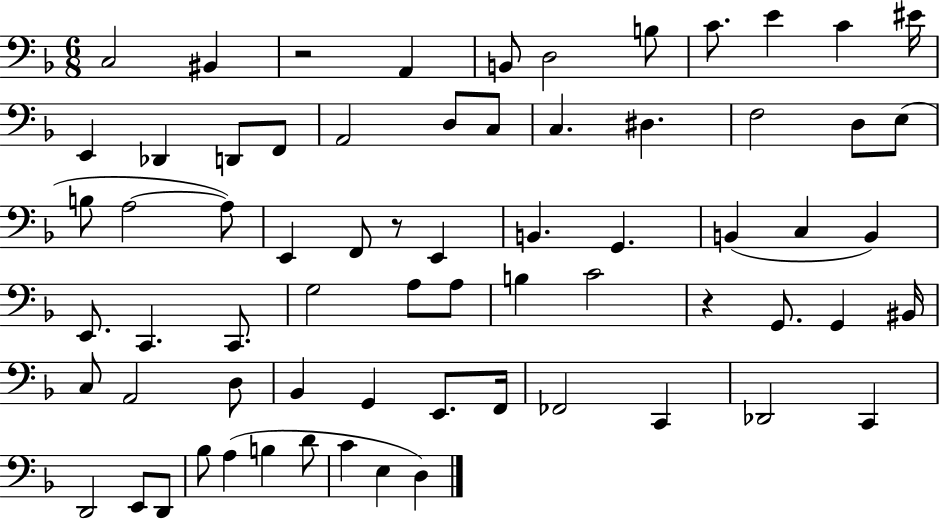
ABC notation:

X:1
T:
M:6/8
L:1/8
K:F clef=bass
C,4 ^B,,2 | z4 A,,2 | =B,, D,4 =B, | C3/2 E2 C2 ^E/2 |
E,,2 _D,,2 =D,, F,, | A,,4 D, C, | C,3 ^D,3 | F,4 D, (E, |
=B, A,4- A,) | E,,2 F,, z E,,2 | =B,,3 G,,3 | (=B,,2 C,2 =B,,2) |
E,,3/2 C,,3 C,,3/2 | G,4 A, A, | =B,2 C4 | z2 G,,3/2 G,,2 ^B,,/2 |
C, A,,4 D, | B,,2 G,,2 E,,3/2 F,,/2 | _F,,4 C,,2 | _D,,4 C,,2 |
D,,4 E,, D,, | B, (A,2 =B,2 D | C2 E,2 D,2) |]